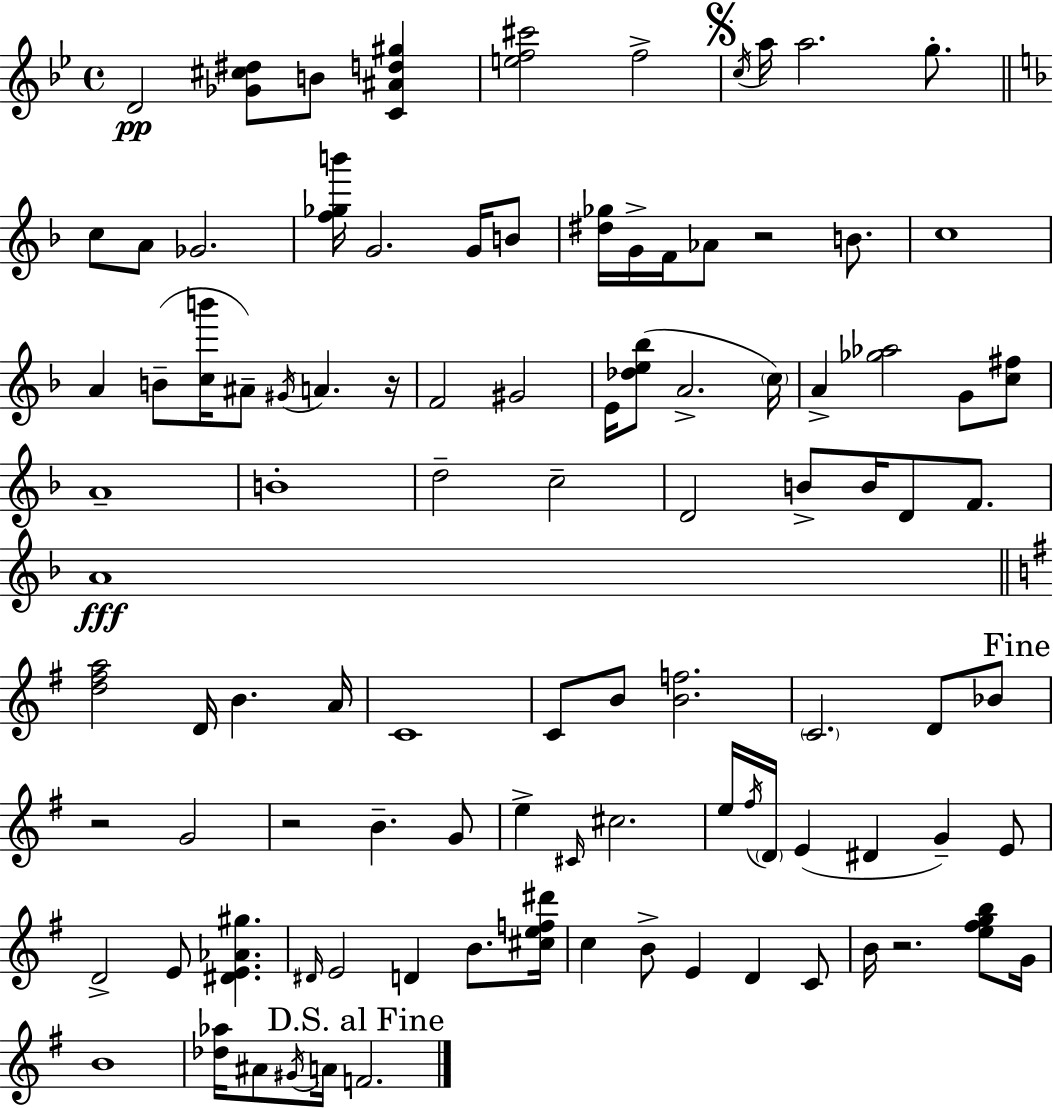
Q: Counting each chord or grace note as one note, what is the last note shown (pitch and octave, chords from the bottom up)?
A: F4